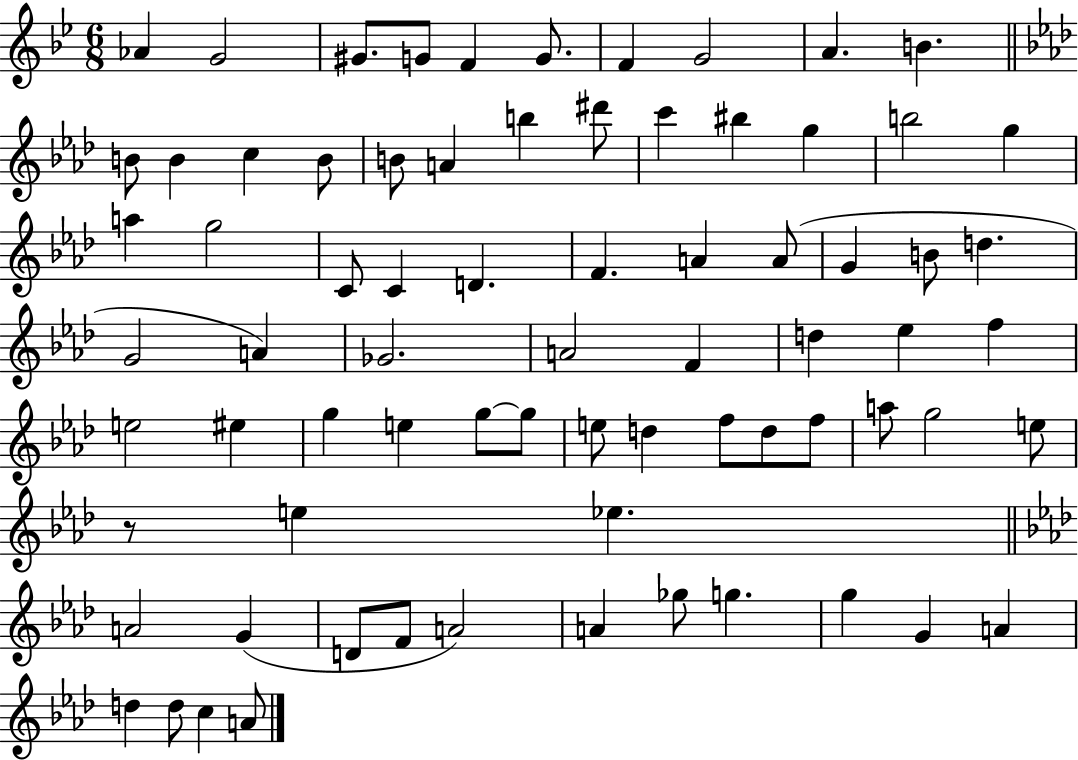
{
  \clef treble
  \numericTimeSignature
  \time 6/8
  \key bes \major
  aes'4 g'2 | gis'8. g'8 f'4 g'8. | f'4 g'2 | a'4. b'4. | \break \bar "||" \break \key f \minor b'8 b'4 c''4 b'8 | b'8 a'4 b''4 dis'''8 | c'''4 bis''4 g''4 | b''2 g''4 | \break a''4 g''2 | c'8 c'4 d'4. | f'4. a'4 a'8( | g'4 b'8 d''4. | \break g'2 a'4) | ges'2. | a'2 f'4 | d''4 ees''4 f''4 | \break e''2 eis''4 | g''4 e''4 g''8~ g''8 | e''8 d''4 f''8 d''8 f''8 | a''8 g''2 e''8 | \break r8 e''4 ees''4. | \bar "||" \break \key f \minor a'2 g'4( | d'8 f'8 a'2) | a'4 ges''8 g''4. | g''4 g'4 a'4 | \break d''4 d''8 c''4 a'8 | \bar "|."
}